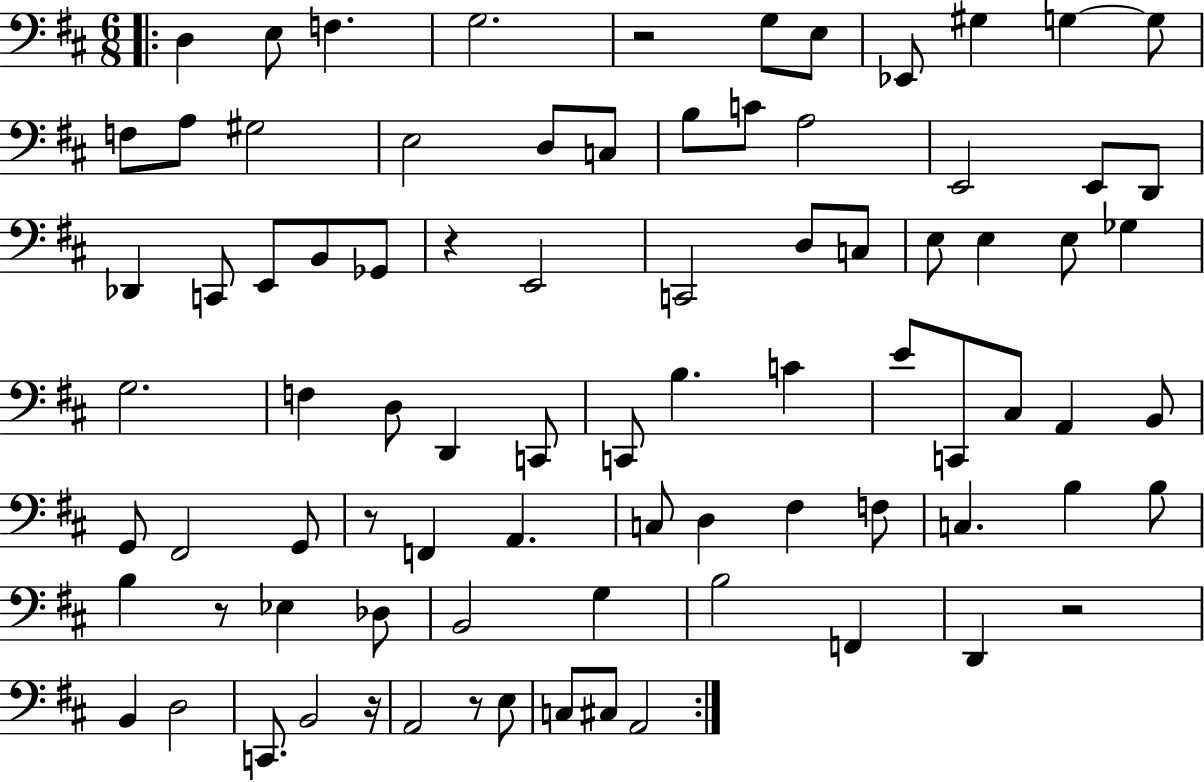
{
  \clef bass
  \numericTimeSignature
  \time 6/8
  \key d \major
  \repeat volta 2 { \bar ".|:" d4 e8 f4. | g2. | r2 g8 e8 | ees,8 gis4 g4~ g8 | \break f8 a8 gis2 | e2 d8 c8 | b8 c'8 a2 | e,2 e,8 d,8 | \break des,4 c,8 e,8 b,8 ges,8 | r4 e,2 | c,2 d8 c8 | e8 e4 e8 ges4 | \break g2. | f4 d8 d,4 c,8 | c,8 b4. c'4 | e'8 c,8 cis8 a,4 b,8 | \break g,8 fis,2 g,8 | r8 f,4 a,4. | c8 d4 fis4 f8 | c4. b4 b8 | \break b4 r8 ees4 des8 | b,2 g4 | b2 f,4 | d,4 r2 | \break b,4 d2 | c,8. b,2 r16 | a,2 r8 e8 | c8 cis8 a,2 | \break }
}